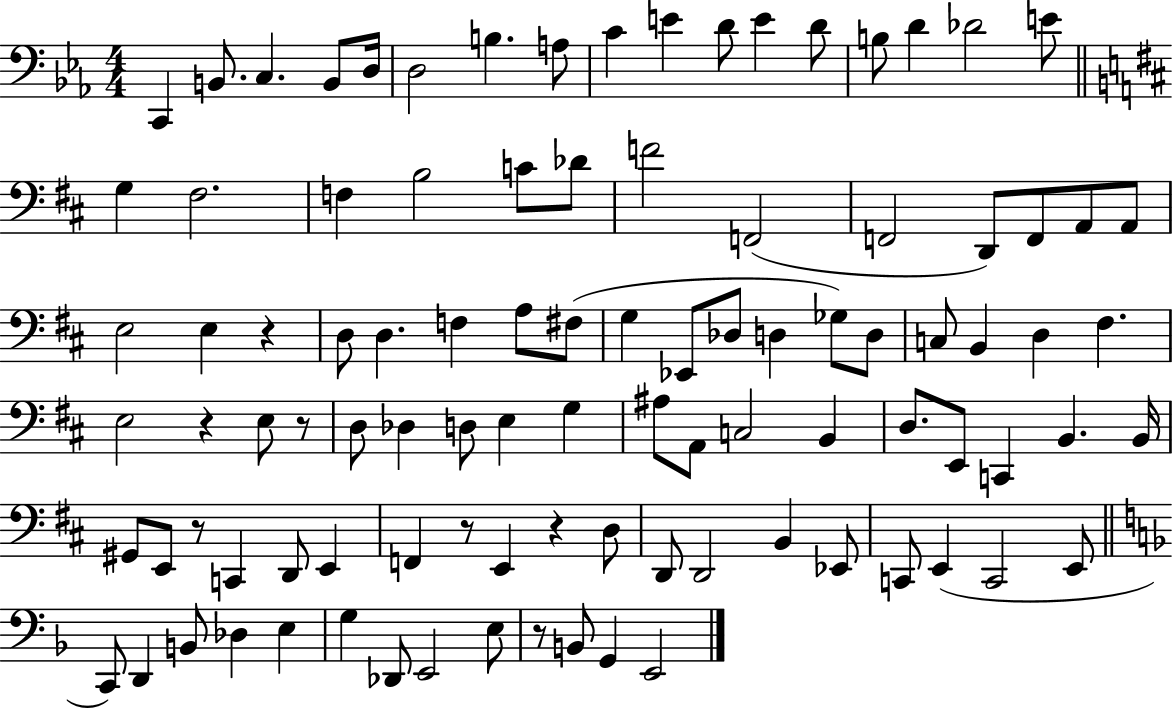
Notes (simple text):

C2/q B2/e. C3/q. B2/e D3/s D3/h B3/q. A3/e C4/q E4/q D4/e E4/q D4/e B3/e D4/q Db4/h E4/e G3/q F#3/h. F3/q B3/h C4/e Db4/e F4/h F2/h F2/h D2/e F2/e A2/e A2/e E3/h E3/q R/q D3/e D3/q. F3/q A3/e F#3/e G3/q Eb2/e Db3/e D3/q Gb3/e D3/e C3/e B2/q D3/q F#3/q. E3/h R/q E3/e R/e D3/e Db3/q D3/e E3/q G3/q A#3/e A2/e C3/h B2/q D3/e. E2/e C2/q B2/q. B2/s G#2/e E2/e R/e C2/q D2/e E2/q F2/q R/e E2/q R/q D3/e D2/e D2/h B2/q Eb2/e C2/e E2/q C2/h E2/e C2/e D2/q B2/e Db3/q E3/q G3/q Db2/e E2/h E3/e R/e B2/e G2/q E2/h